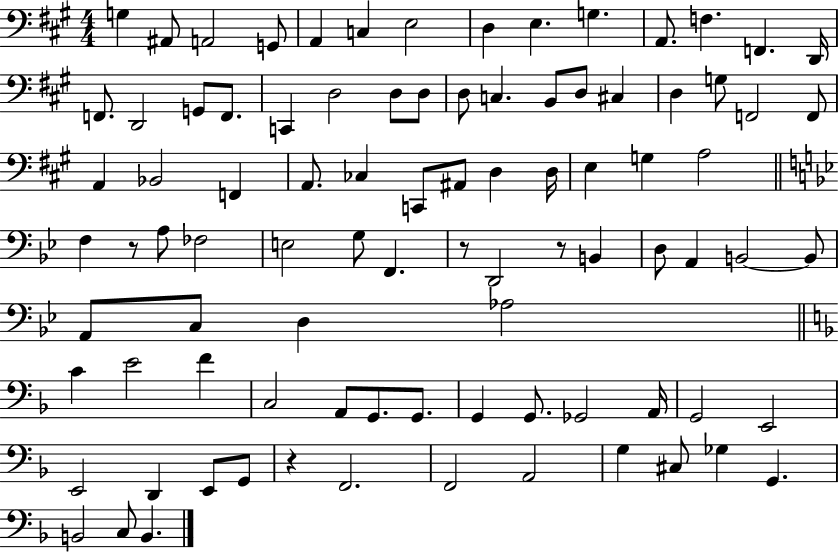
G3/q A#2/e A2/h G2/e A2/q C3/q E3/h D3/q E3/q. G3/q. A2/e. F3/q. F2/q. D2/s F2/e. D2/h G2/e F2/e. C2/q D3/h D3/e D3/e D3/e C3/q. B2/e D3/e C#3/q D3/q G3/e F2/h F2/e A2/q Bb2/h F2/q A2/e. Cb3/q C2/e A#2/e D3/q D3/s E3/q G3/q A3/h F3/q R/e A3/e Fb3/h E3/h G3/e F2/q. R/e D2/h R/e B2/q D3/e A2/q B2/h B2/e A2/e C3/e D3/q Ab3/h C4/q E4/h F4/q C3/h A2/e G2/e. G2/e. G2/q G2/e. Gb2/h A2/s G2/h E2/h E2/h D2/q E2/e G2/e R/q F2/h. F2/h A2/h G3/q C#3/e Gb3/q G2/q. B2/h C3/e B2/q.